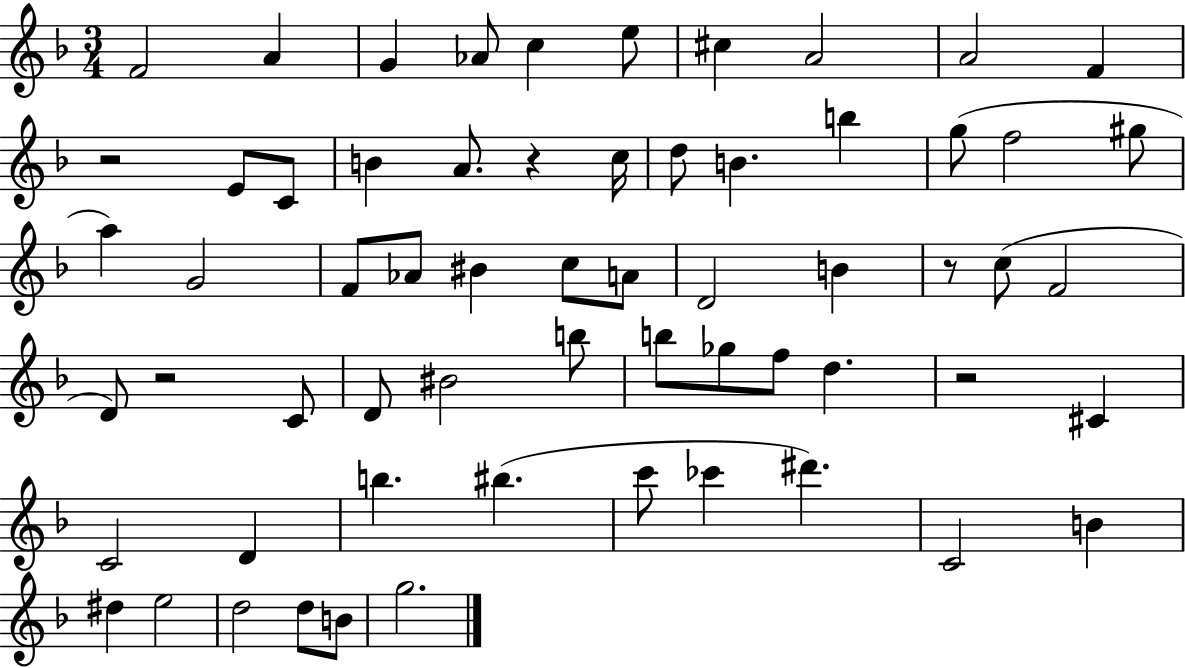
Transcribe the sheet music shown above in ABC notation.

X:1
T:
M:3/4
L:1/8
K:F
F4 A2 | G2 _A c2 e | ^c2 A4 | A4 F2 |
z4 E C | =B2 A3/2 z2 c/2 | d =B3 =b2 | (g f4 ^g |
a2) G4 | F _A ^B2 c =A | D4 =B2 | z (c F4 |
D) z4 C | D ^B4 =b | =b _g f d3 | z4 ^C2 |
C4 D2 | =b3 (^b3 | c' _c'2 ^d'3) | C4 =B2 |
^d2 e4 | d4 d =B | g6 |]